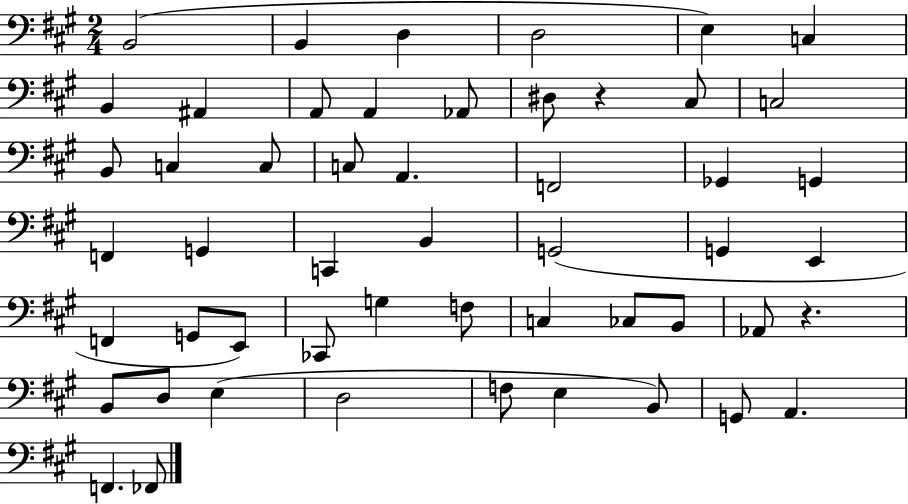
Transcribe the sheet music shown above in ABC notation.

X:1
T:
M:2/4
L:1/8
K:A clef=bass
(B,,4 | B,,2 D,2 | D,4 | E,2) =C,2 |
B,,2 ^A,,2 | A,, A,,2 _A,, | ^D, z2 C, | =C,4 |
B,, =C,2 =C, | =C, A,,3 | =F,,4 | _G,,2 =G,,2 |
=F,,2 =G,,2 | =C,,2 B,,2 | (=G,,4 | =G,,2 E,,2 |
=F,,2 =G,, E,,) | _C,, =G,2 =F, | =C,2 _C, B,, | _A,, z3 |
B,, D, (E,2 | D,4 | =F, E,2 B,,) | =G,, A,,3 |
=F,,3 _F,, |]